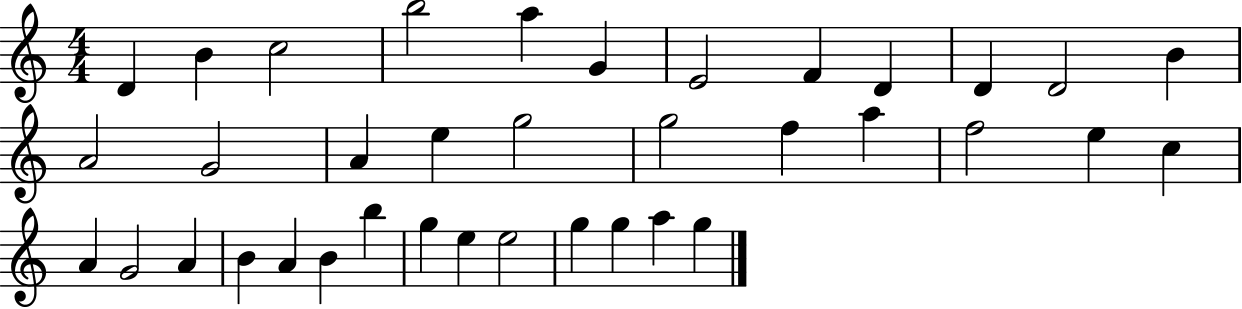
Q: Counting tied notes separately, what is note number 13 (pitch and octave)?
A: A4